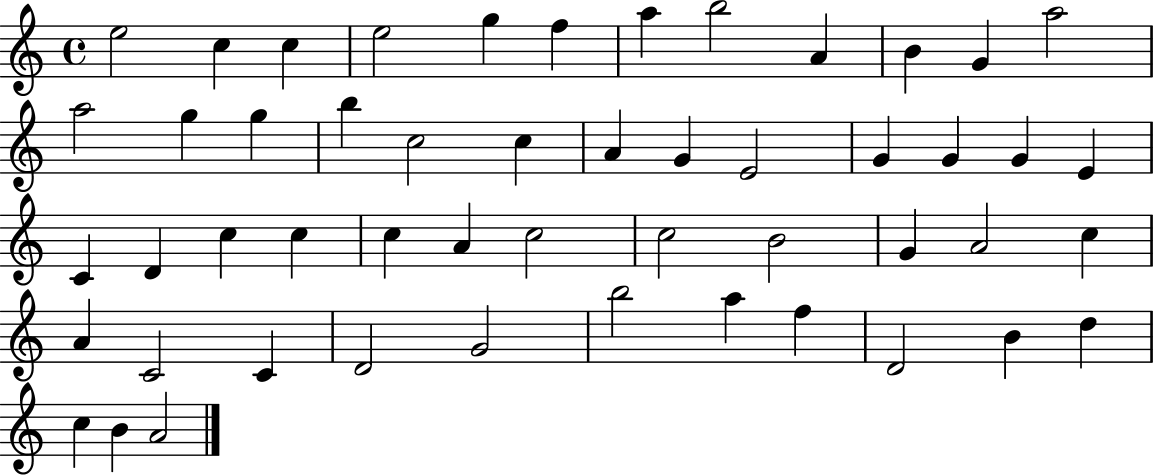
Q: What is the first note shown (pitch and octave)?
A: E5